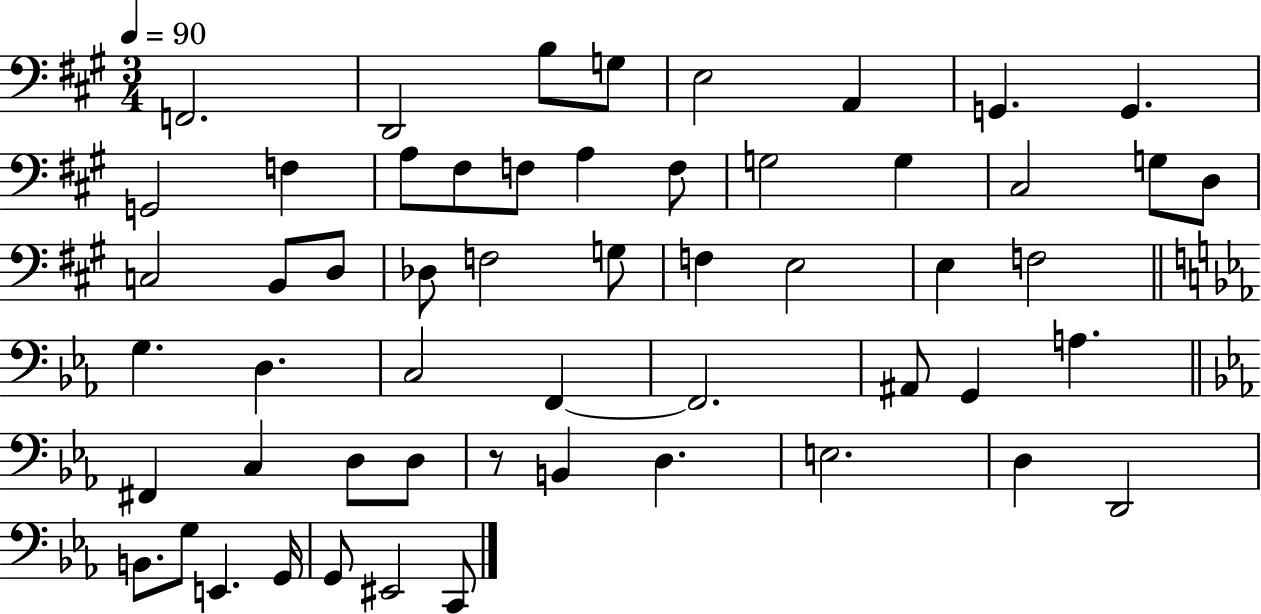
X:1
T:
M:3/4
L:1/8
Q:1/4=90
K:A clef=bass
=F,,6 | D,,4 B, =G, | E,4 A,,2 | =G,,3 =G,,3 |
=G,,4 =F,2 | A, F, =F, A,2 =F, | =G,4 =G,2 | C,4 =G, D, |
=C,4 B,, D, | _D, =F,4 =G, | =F,2 E,4 | E,2 =F,4 ||
K:Eb clef=bass
G,3 D,3 | C,4 F,,2- | F,,6 | ^A,, G,,2 =A,3 ||
K:Cm clef=bass
^F,,2 C,2 D, D, | z =B,,2 D,3 | =E,6 | D,2 D,,4 |
=B,,3/2 G, =E,,3 G,,/2 | G,, ^E,,4 C,, |]